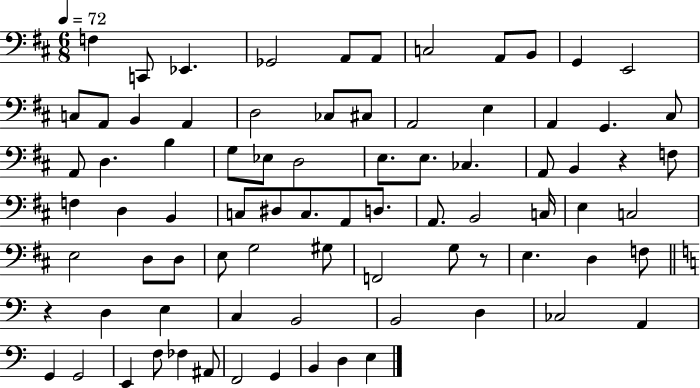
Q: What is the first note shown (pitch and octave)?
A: F3